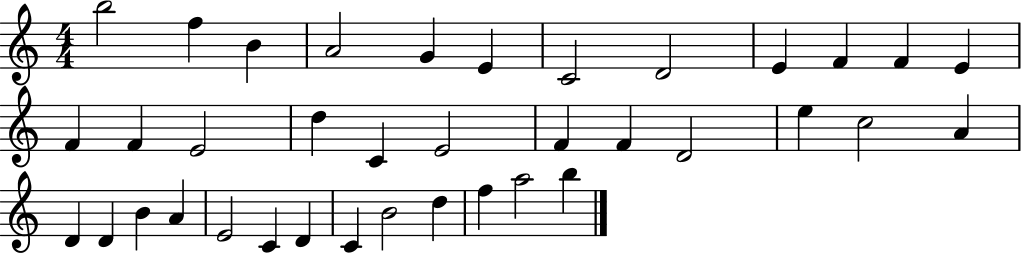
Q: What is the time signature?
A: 4/4